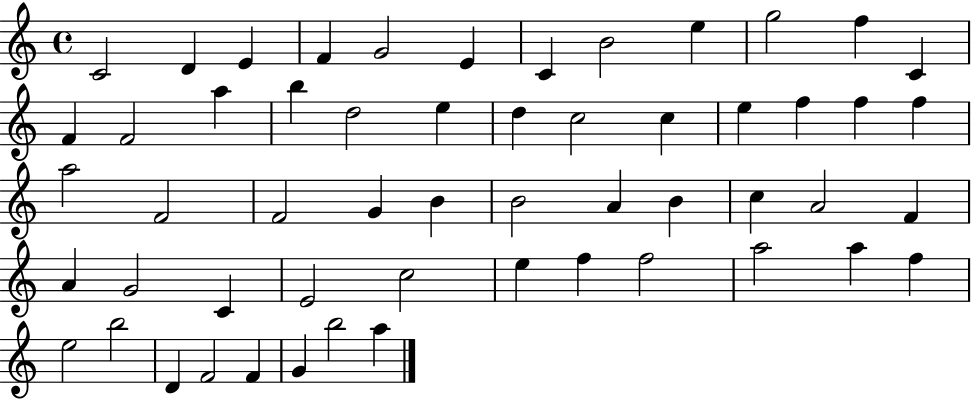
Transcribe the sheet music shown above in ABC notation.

X:1
T:
M:C
L:1/8
K:C
C4 D2 E2 | F2 G4 E2 | C2 B4 e2 | g4 f2 C2 |
F2 F4 a2 | b2 d4 e2 | d2 c4 c2 | e2 f2 f2 f2 |
a4 F4 | F4 G2 B2 | B4 A2 B2 | c2 A4 F2 |
A2 G4 C2 | E4 c4 | e2 f2 f4 | a4 a2 f2 |
e4 b4 | D2 F4 F2 | G2 b4 a2 |]